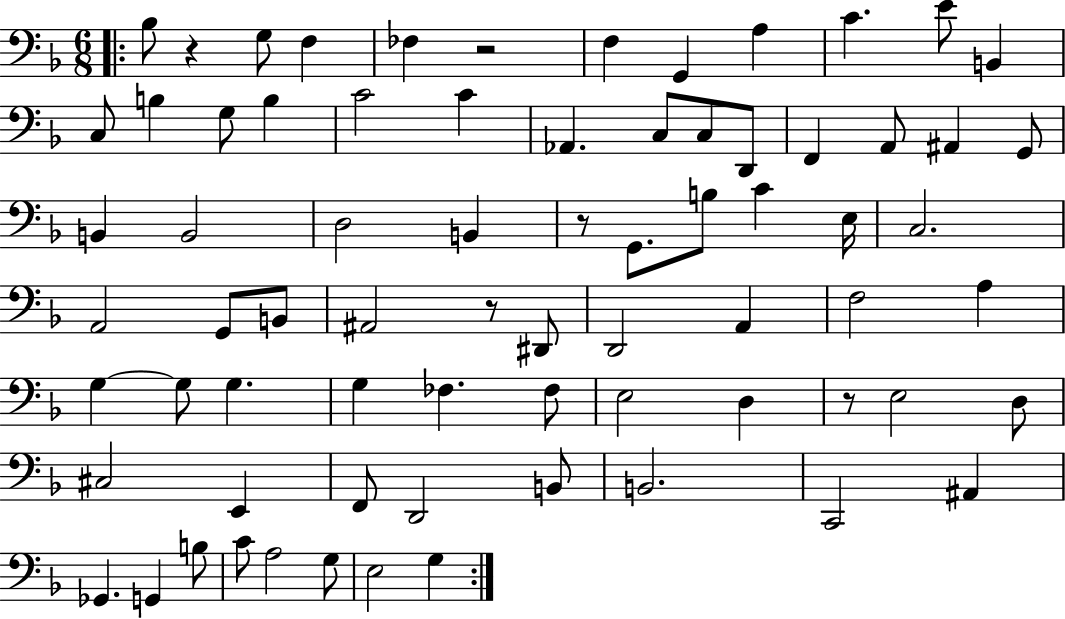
{
  \clef bass
  \numericTimeSignature
  \time 6/8
  \key f \major
  \repeat volta 2 { \bar ".|:" bes8 r4 g8 f4 | fes4 r2 | f4 g,4 a4 | c'4. e'8 b,4 | \break c8 b4 g8 b4 | c'2 c'4 | aes,4. c8 c8 d,8 | f,4 a,8 ais,4 g,8 | \break b,4 b,2 | d2 b,4 | r8 g,8. b8 c'4 e16 | c2. | \break a,2 g,8 b,8 | ais,2 r8 dis,8 | d,2 a,4 | f2 a4 | \break g4~ g8 g4. | g4 fes4. fes8 | e2 d4 | r8 e2 d8 | \break cis2 e,4 | f,8 d,2 b,8 | b,2. | c,2 ais,4 | \break ges,4. g,4 b8 | c'8 a2 g8 | e2 g4 | }
}